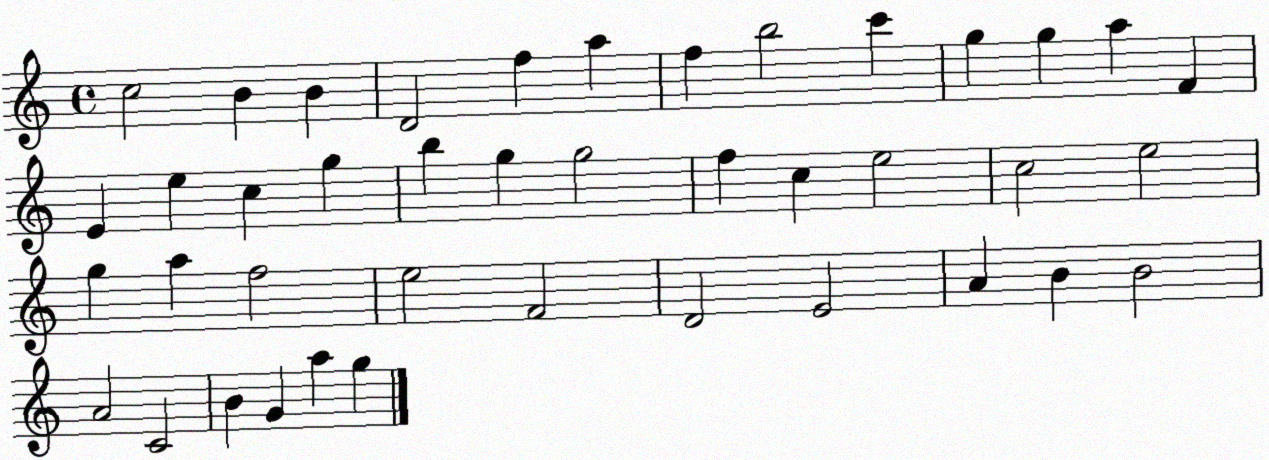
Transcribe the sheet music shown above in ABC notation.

X:1
T:
M:C
L:1/8
K:C
c4 B2 B2 | D4 f2 a2 | f2 b4 c'2 | g2 g2 a2 F2 |
E2 e2 c2 g2 | b2 g2 g4 | f2 c2 e4 | c4 e4 |
g2 a2 f4 | e4 F4 | D4 E4 | A2 B2 B4 |
A4 C4 | B2 G2 a2 g2 |]